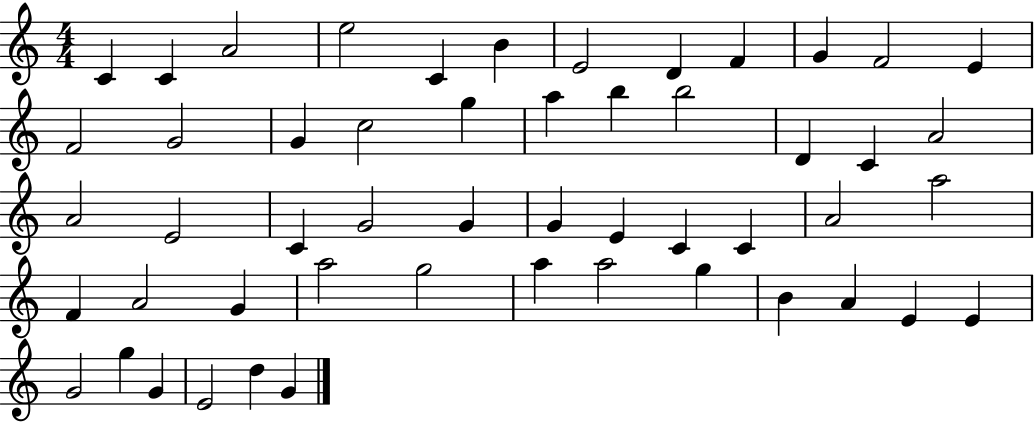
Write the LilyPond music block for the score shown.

{
  \clef treble
  \numericTimeSignature
  \time 4/4
  \key c \major
  c'4 c'4 a'2 | e''2 c'4 b'4 | e'2 d'4 f'4 | g'4 f'2 e'4 | \break f'2 g'2 | g'4 c''2 g''4 | a''4 b''4 b''2 | d'4 c'4 a'2 | \break a'2 e'2 | c'4 g'2 g'4 | g'4 e'4 c'4 c'4 | a'2 a''2 | \break f'4 a'2 g'4 | a''2 g''2 | a''4 a''2 g''4 | b'4 a'4 e'4 e'4 | \break g'2 g''4 g'4 | e'2 d''4 g'4 | \bar "|."
}